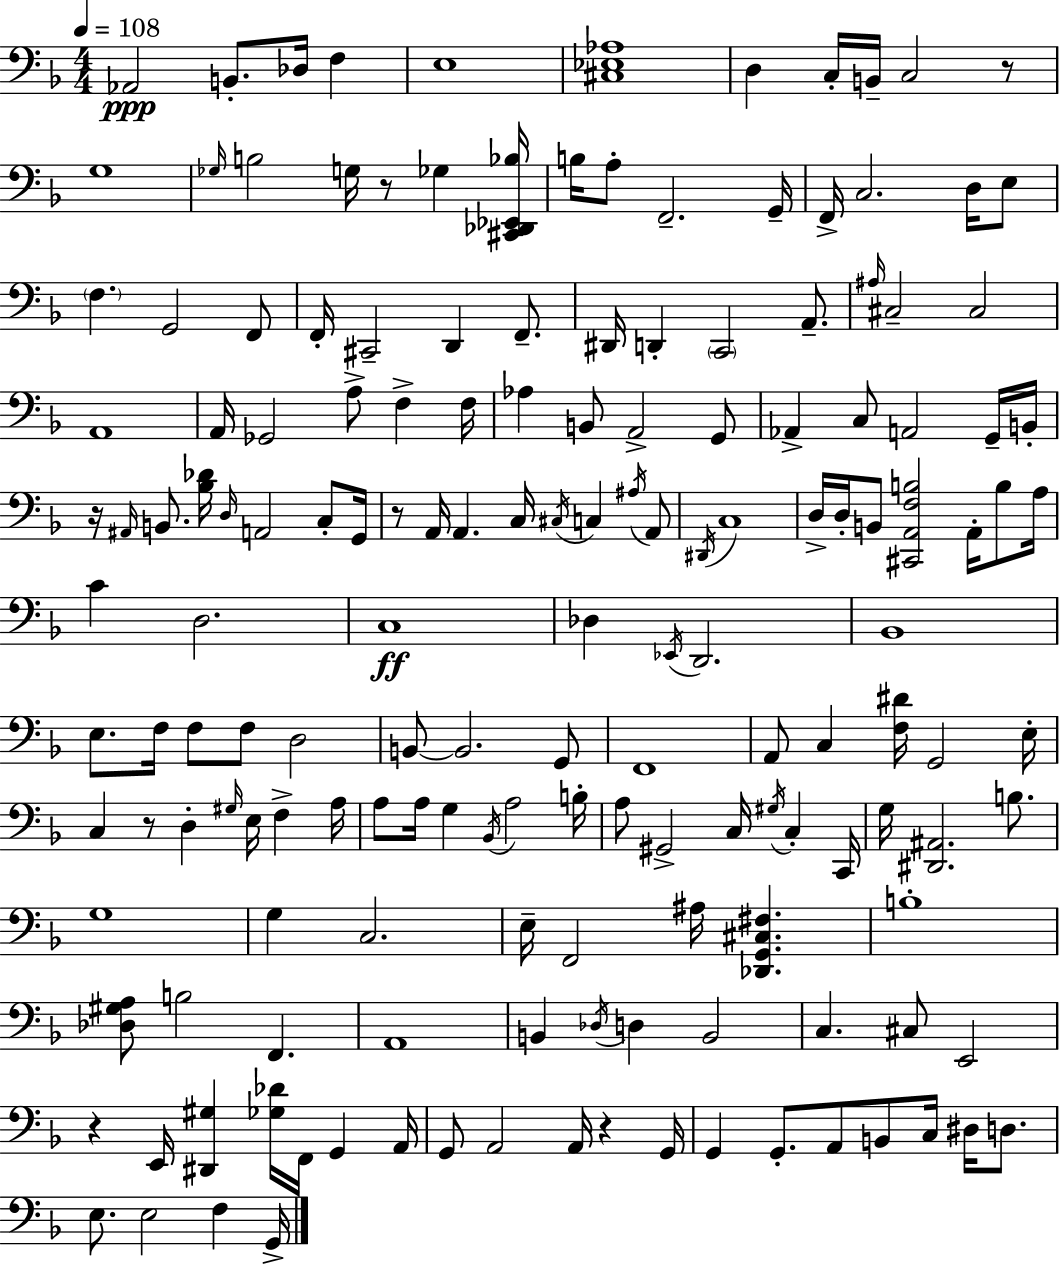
Ab2/h B2/e. Db3/s F3/q E3/w [C#3,Eb3,Ab3]/w D3/q C3/s B2/s C3/h R/e G3/w {Gb3/s} B3/h G3/s R/e Gb3/q [C#2,Db2,Eb2,Bb3]/s B3/s A3/e F2/h. G2/s F2/s C3/h. D3/s E3/e F3/q. G2/h F2/e F2/s C#2/h D2/q F2/e. D#2/s D2/q C2/h A2/e. {A#3/s} C#3/h C#3/h A2/w A2/s Gb2/h A3/e F3/q F3/s Ab3/q B2/e A2/h G2/e Ab2/q C3/e A2/h G2/s B2/s R/s {A#2/s} B2/e. [Bb3,Db4]/s {D3/s} A2/h C3/e G2/s R/e A2/s A2/q. C3/s {C#3/s} C3/q {A#3/s} A2/e {D#2/s} C3/w D3/s D3/s B2/e [C#2,A2,F3,B3]/h A2/s B3/e A3/s C4/q D3/h. C3/w Db3/q {Eb2/s} D2/h. Bb2/w E3/e. F3/s F3/e F3/e D3/h B2/e B2/h. G2/e F2/w A2/e C3/q [F3,D#4]/s G2/h E3/s C3/q R/e D3/q {G#3/s} E3/s F3/q A3/s A3/e A3/s G3/q {Bb2/s} A3/h B3/s A3/e G#2/h C3/s {G#3/s} C3/q C2/s G3/s [D#2,A#2]/h. B3/e. G3/w G3/q C3/h. E3/s F2/h A#3/s [Db2,G2,C#3,F#3]/q. B3/w [Db3,G#3,A3]/e B3/h F2/q. A2/w B2/q {Db3/s} D3/q B2/h C3/q. C#3/e E2/h R/q E2/s [D#2,G#3]/q [Gb3,Db4]/s F2/s G2/q A2/s G2/e A2/h A2/s R/q G2/s G2/q G2/e. A2/e B2/e C3/s D#3/s D3/e. E3/e. E3/h F3/q G2/s